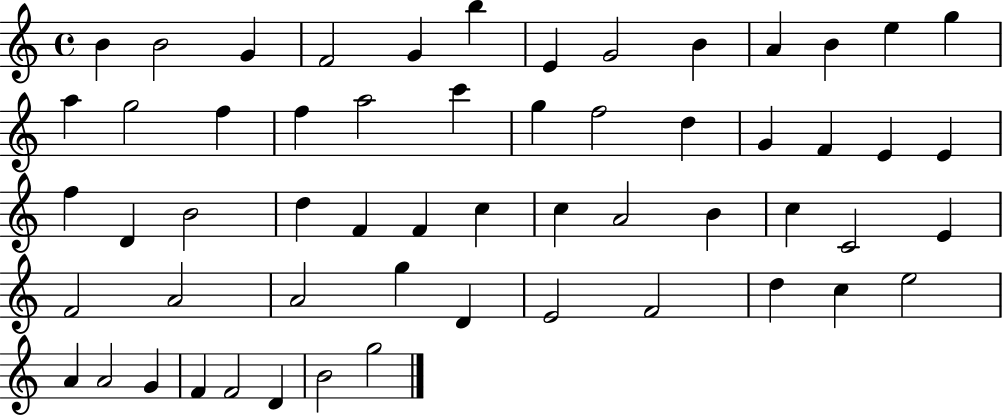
X:1
T:
M:C
L:1/8
K:C
B2 B4 G2 | F4 G2 b2 | E2 G4 B2 | A2 B2 e2 g2 |
a2 g4 f2 | f2 a4 c'2 | g2 f4 d2 | G2 F2 E2 E2 |
f2 D2 B4 | d2 F2 F2 c2 | c2 A4 B2 | c2 C4 E2 |
F4 A4 | A4 g2 D2 | E4 F4 | d2 c2 e4 |
A2 A4 G2 | F2 F4 D2 | B4 g4 |]